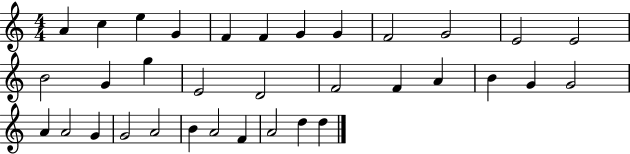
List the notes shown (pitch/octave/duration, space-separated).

A4/q C5/q E5/q G4/q F4/q F4/q G4/q G4/q F4/h G4/h E4/h E4/h B4/h G4/q G5/q E4/h D4/h F4/h F4/q A4/q B4/q G4/q G4/h A4/q A4/h G4/q G4/h A4/h B4/q A4/h F4/q A4/h D5/q D5/q